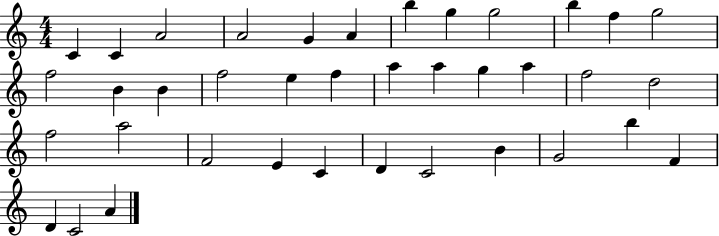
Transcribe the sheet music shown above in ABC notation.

X:1
T:
M:4/4
L:1/8
K:C
C2 C2 A4 | A4 G2 A2 | b2 g2 g4 | b2 f2 g4 |
f4 B2 B2 | f4 e2 f2 | a2 a2 g2 a2 | f4 d4 |
f4 a4 | F4 E2 C2 | D2 C4 B2 | G4 b2 F2 |
D2 C4 A2 |]